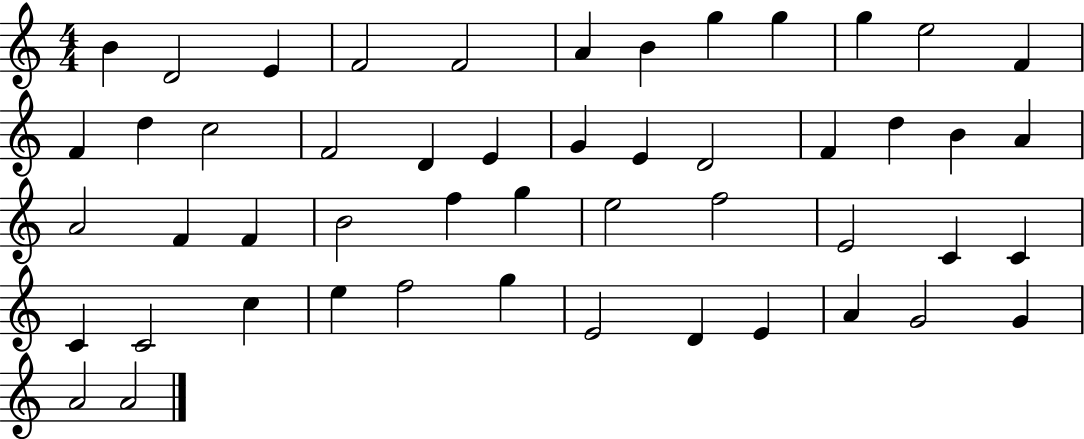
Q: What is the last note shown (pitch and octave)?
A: A4